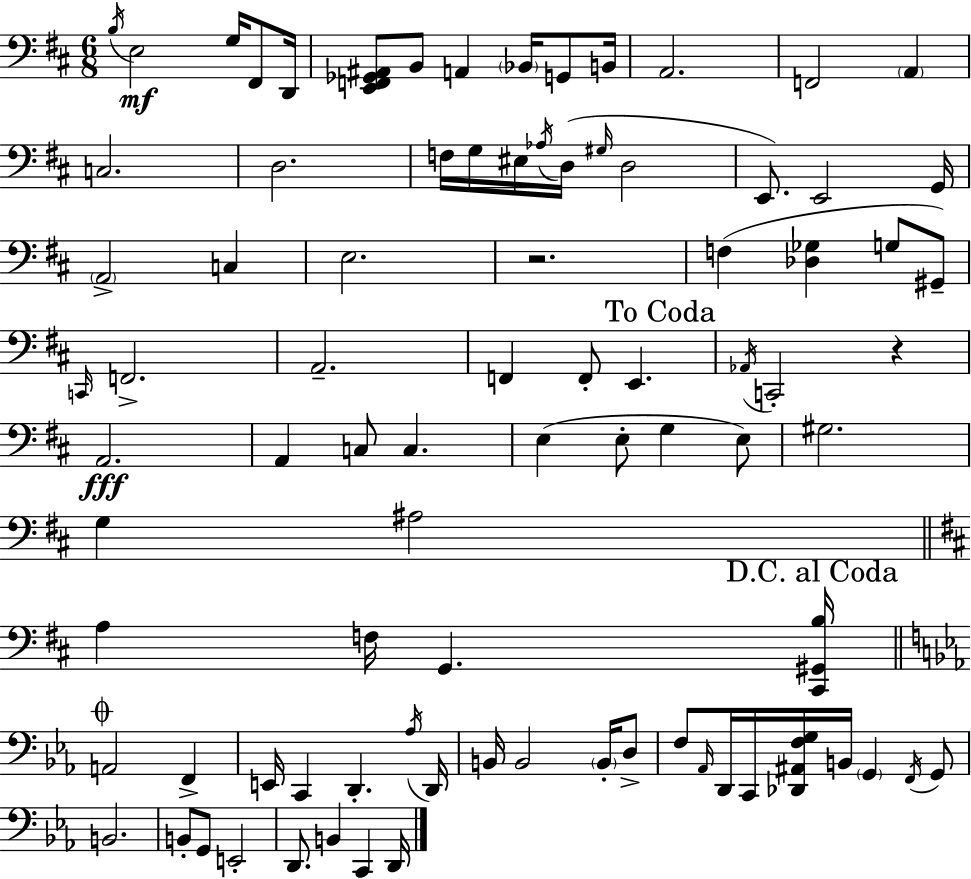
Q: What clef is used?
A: bass